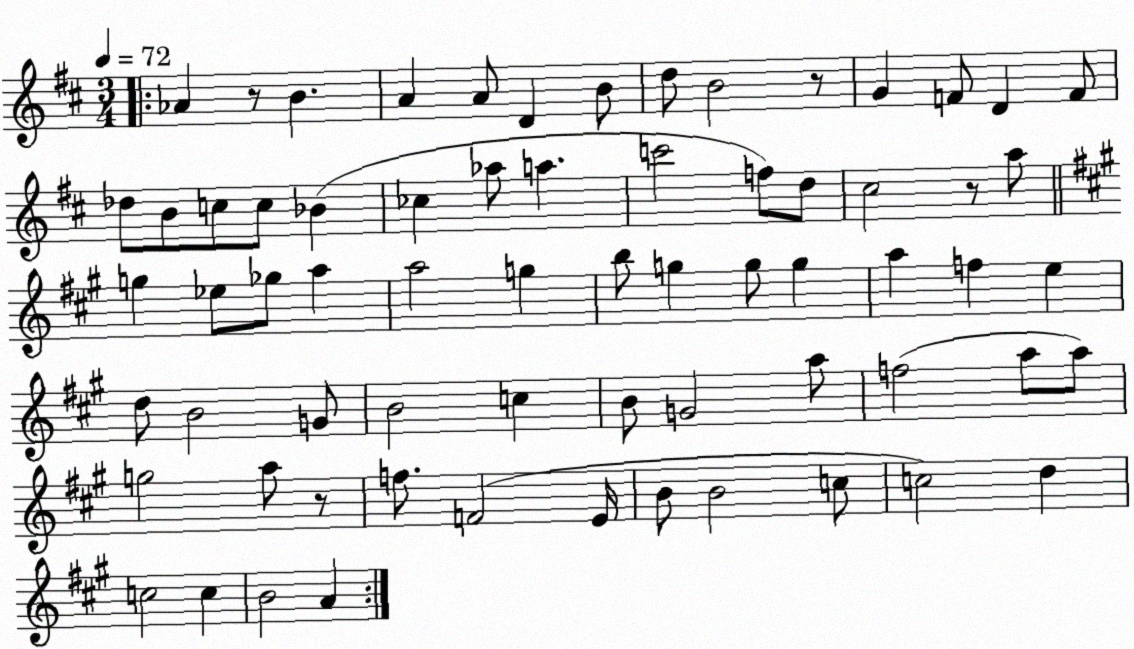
X:1
T:
M:3/4
L:1/8
Q:1/4=72
K:D
|: _A2 z B3 | A2 A D2 B | d B4 z | G2 =F D2 =F |
_d B =c =c (_B2 | _c2 _a =a3 | =c'4 =f) d | c4 z a ||
K:A
=g2 _e _g a2 | a4 =g2 | b =g2 =g =g2 | a2 =f2 e2 |
d B4 =G | B4 =c2 | B =G4 a | (=f4 a a) |
=g4 a z | =f3/2 (=F4 E/2 | B B4 =c | =c4) d2 |
=c4 =c2 | B4 A2 :|